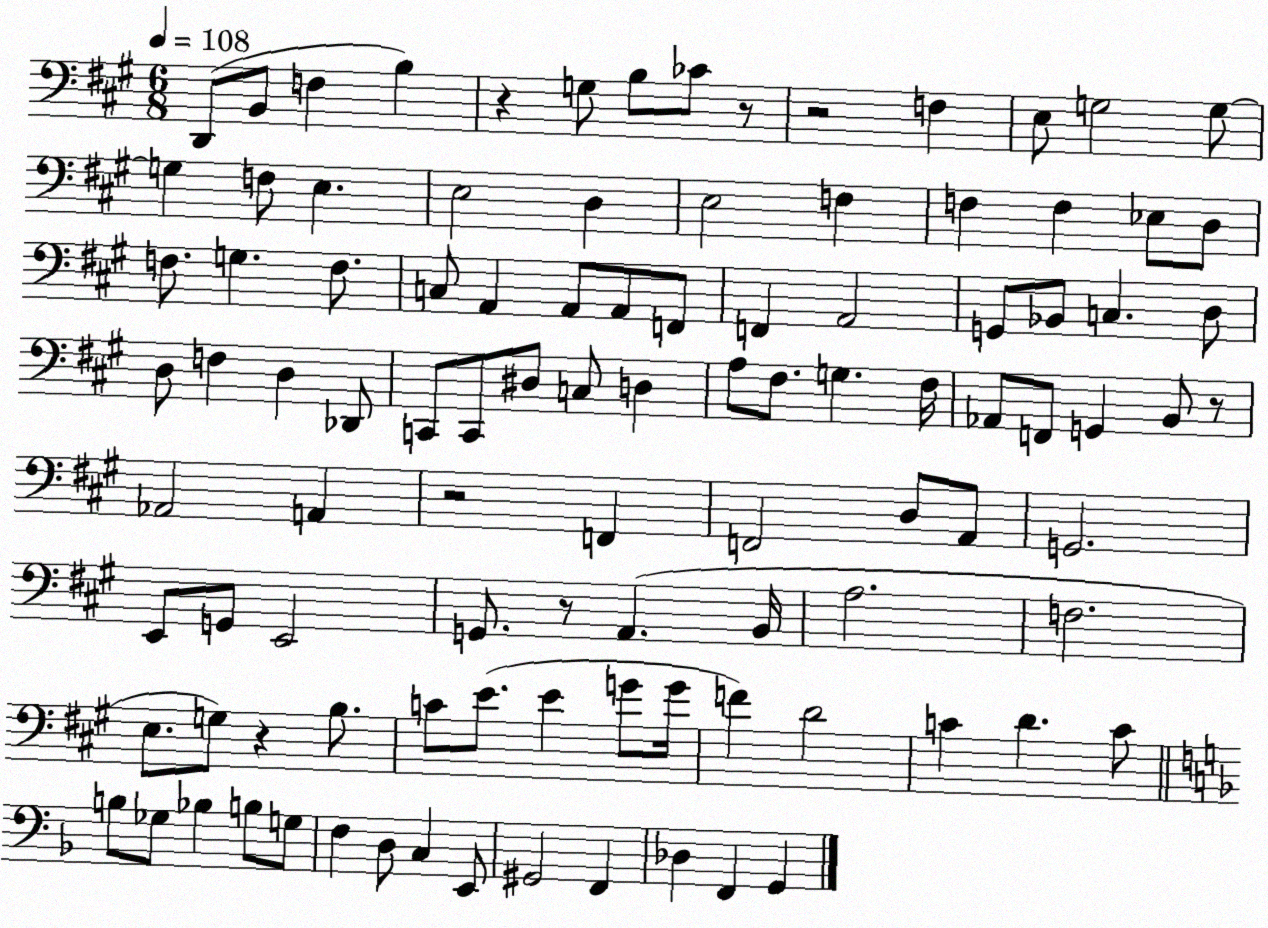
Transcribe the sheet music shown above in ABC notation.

X:1
T:
M:6/8
L:1/8
Q:1/4=108
K:A clef=bass
(D,, B,, =F,2 B,2) | z2 =G, B, _C z | z4 =F,2 | E, =G,4 =G,- |
=G,2 =F, E,3 | E,4 D,2 | E,4 =F,2 | =F,2 =F,2 _E, D, |
=F,3/2 =G,3 =F,3/2 | =C, A,,2 A,, A,, =F,, | =F,,2 A,,4 | =G,, _B,, =C,3 D, |
D, =F,2 D,2 _D,, | =C,, =C,, ^D, =C, =D,2 | A, F,3/2 =G,3 F,/2 | _A,, =F,, =G,,2 B,, z |
_A,,4 =A,,2 | z4 =F,,2 | =F,,4 D, A,, | =G,,6 |
E,, =G,, E,,4 | =G,,3/2 z (A,,3 B,,/2 | A,6 | =F,6 |
E,3/2 =G,) z2 B,3/2 | =C (E3/2 E2 =G =G/2 | =F2) D4 | =C2 D3 =C ||
K:F clef=bass
=B, _G, _B,2 =B, =G, | F,2 D, C,2 E,, | ^G,,4 F,,2 | _D,2 F,,2 G,,2 |]